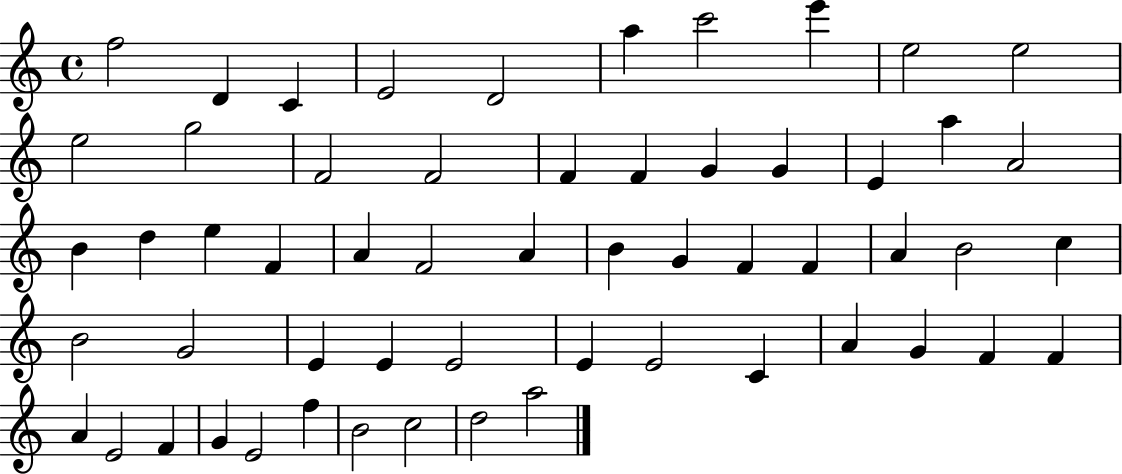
{
  \clef treble
  \time 4/4
  \defaultTimeSignature
  \key c \major
  f''2 d'4 c'4 | e'2 d'2 | a''4 c'''2 e'''4 | e''2 e''2 | \break e''2 g''2 | f'2 f'2 | f'4 f'4 g'4 g'4 | e'4 a''4 a'2 | \break b'4 d''4 e''4 f'4 | a'4 f'2 a'4 | b'4 g'4 f'4 f'4 | a'4 b'2 c''4 | \break b'2 g'2 | e'4 e'4 e'2 | e'4 e'2 c'4 | a'4 g'4 f'4 f'4 | \break a'4 e'2 f'4 | g'4 e'2 f''4 | b'2 c''2 | d''2 a''2 | \break \bar "|."
}